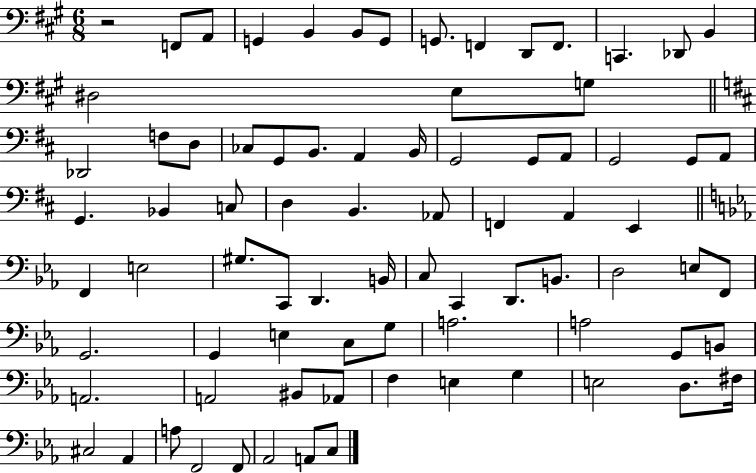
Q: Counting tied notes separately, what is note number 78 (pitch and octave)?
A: A2